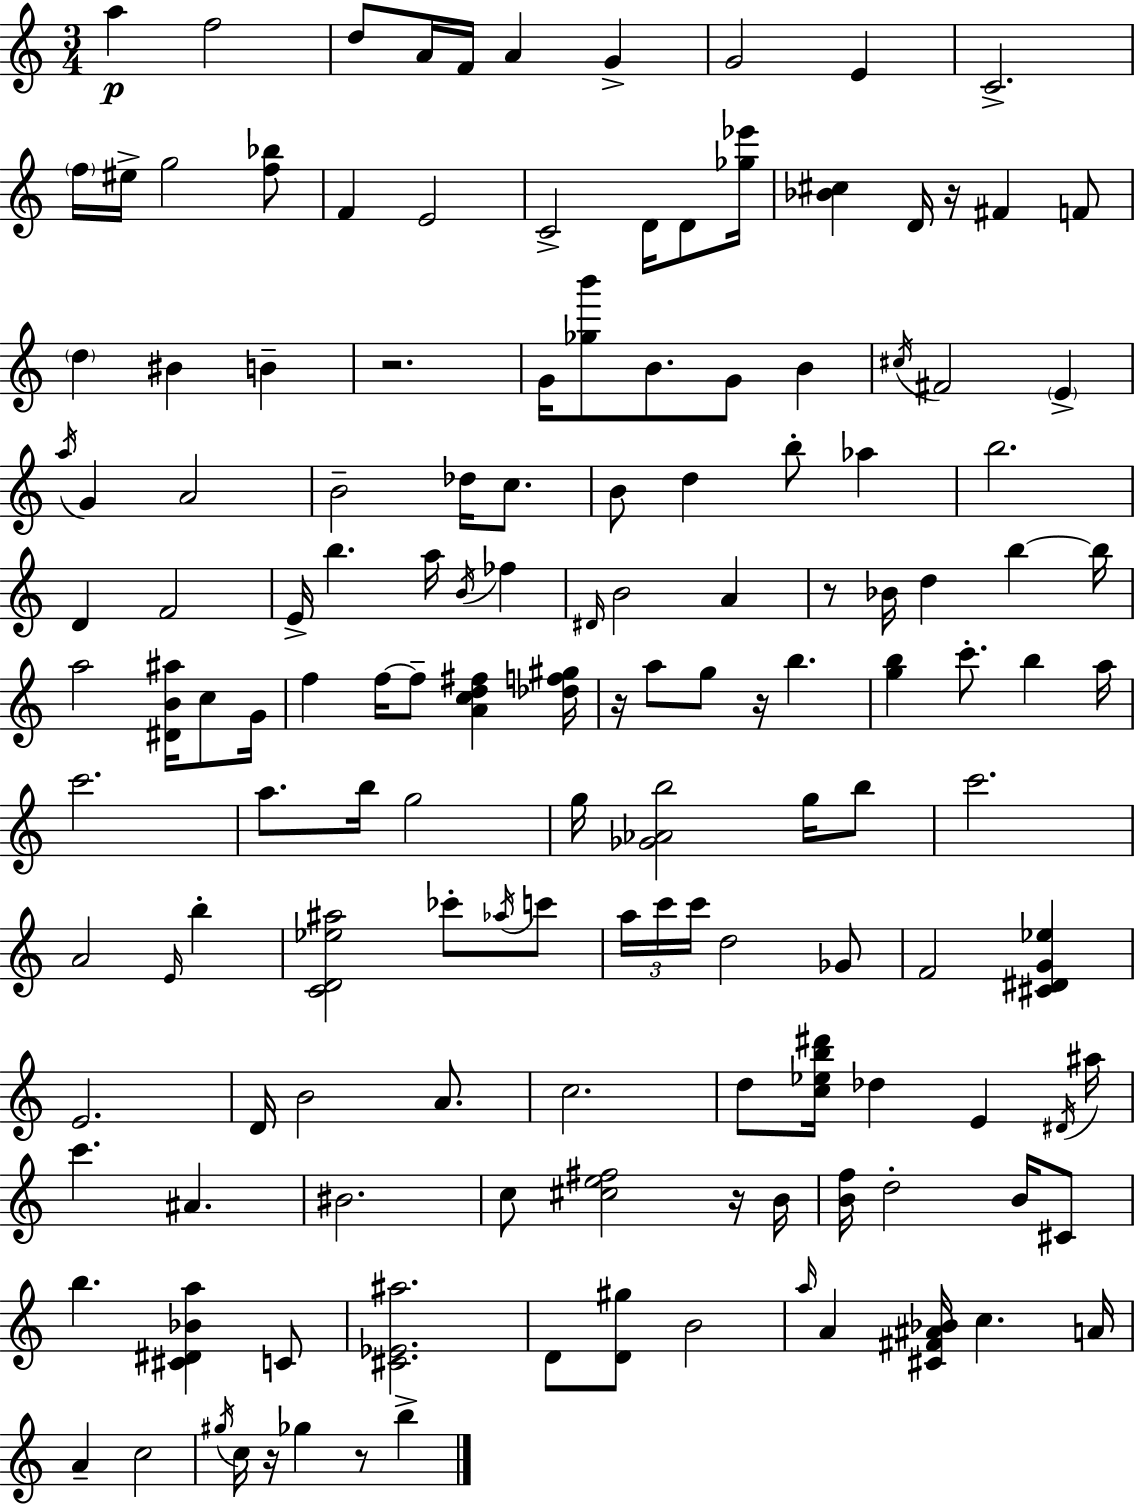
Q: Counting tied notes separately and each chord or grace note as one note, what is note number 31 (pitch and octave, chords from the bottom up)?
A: G4